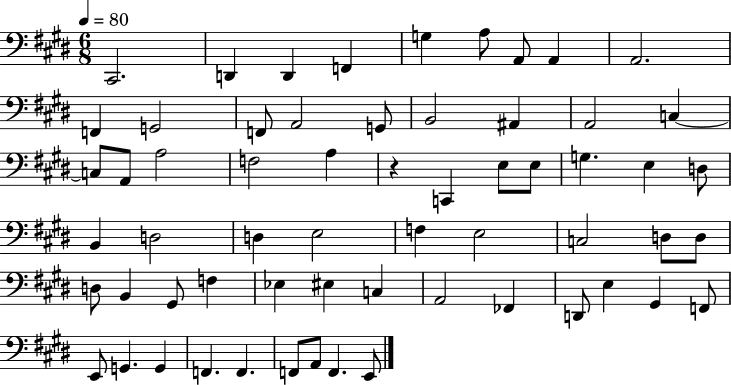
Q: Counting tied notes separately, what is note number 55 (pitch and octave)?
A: F2